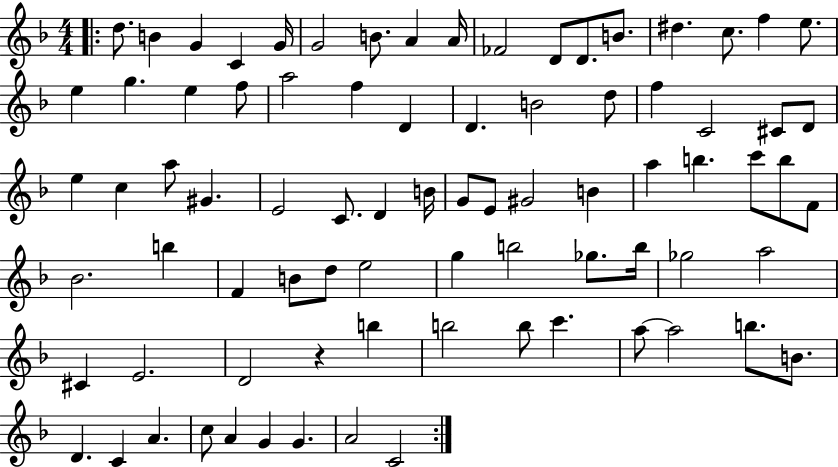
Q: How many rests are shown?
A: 1